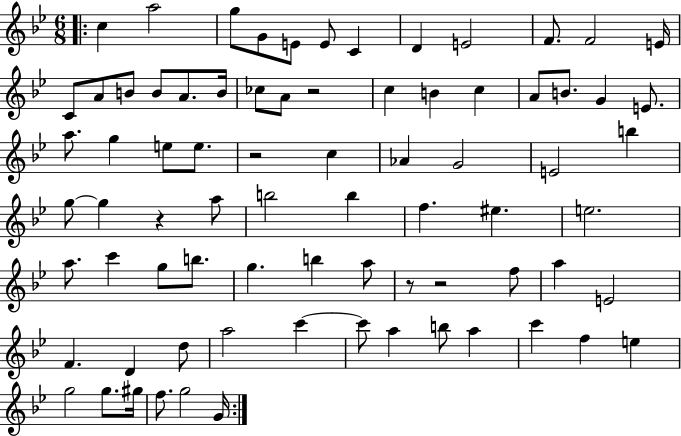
X:1
T:
M:6/8
L:1/8
K:Bb
|: c2 a4 | g G =E =E C2 | D2 =E4 | F3/2 F4 =E/2 |
C A =B =B A3/2 =B/2 | _c A z4 | c2 =B2 c2 | A =B3/2 G2 =E3/2 |
a3/2 g2 =e =e3/2 | z4 c2 | _A2 G4 | =E4 =b2 |
g- g2 z2 a | =b4 =b2 | f3 ^e3 | =e6 |
a3/2 c'2 g =b3/2 | g3 =b2 a | z z4 f | a2 =E4 |
F3 D2 d | a4 c'2- | c' a2 =b a2 | c'2 f2 =e2 |
g4 g3/2 ^g/2 | f3/2 g4 G/2 :|